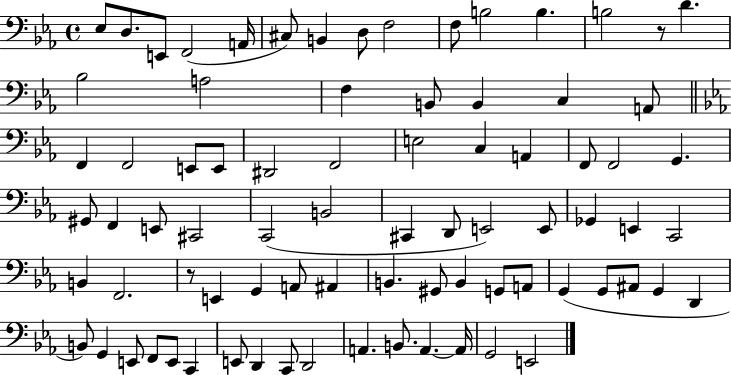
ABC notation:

X:1
T:
M:C
L:1/8
K:Eb clef=bass
E, D,3/2 =E,, (F,,4 =A,,/2 | ^C,) =B,,2 D, F,4 | F, =B,4 =B,3 | =B,4 z D3 |
B,4 =A,4 | F,2 =B,, =B,,2 C,2 =A,, ||
K:Eb clef=bass
F,,2 F,,4 =E,, =E,, | ^D,,4 F,,4 | =E,4 C,2 =A,,2 | F,, F,,4 G,,3 |
^G,, F,,2 =E,, ^C,,4 | (C,,4 =B,,4 | ^C,,2 D,, =E,,4) =E,, | _G,,2 =E,,2 C,,4 |
=B,,2 F,,6 | z =E,,2 G,,2 =A,, ^A,,2 | =B,,3 ^G,, =B,,2 =G,, =A,, | (G,,2 G,, ^A,, G,,2 D,,2 |
=B,,) G,,2 =E,, F,, =E,, C,,2 | =E,, D,,2 C,, D,,4 | =A,,3 =B,,3/2 =A,,3- =A,,/2 | G,,4 =E,,4 |]